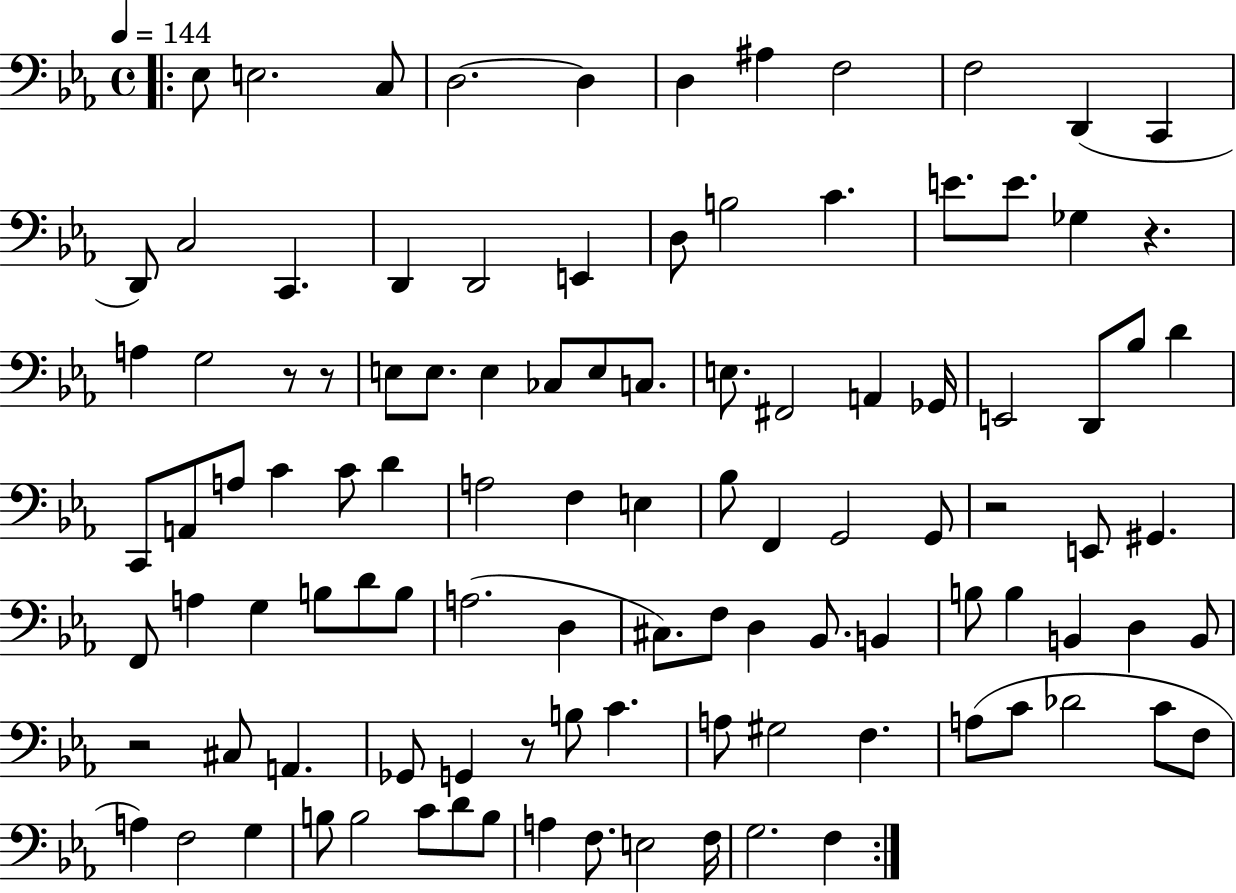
{
  \clef bass
  \time 4/4
  \defaultTimeSignature
  \key ees \major
  \tempo 4 = 144
  \repeat volta 2 { \bar ".|:" ees8 e2. c8 | d2.~ d4 | d4 ais4 f2 | f2 d,4( c,4 | \break d,8) c2 c,4. | d,4 d,2 e,4 | d8 b2 c'4. | e'8. e'8. ges4 r4. | \break a4 g2 r8 r8 | e8 e8. e4 ces8 e8 c8. | e8. fis,2 a,4 ges,16 | e,2 d,8 bes8 d'4 | \break c,8 a,8 a8 c'4 c'8 d'4 | a2 f4 e4 | bes8 f,4 g,2 g,8 | r2 e,8 gis,4. | \break f,8 a4 g4 b8 d'8 b8 | a2.( d4 | cis8.) f8 d4 bes,8. b,4 | b8 b4 b,4 d4 b,8 | \break r2 cis8 a,4. | ges,8 g,4 r8 b8 c'4. | a8 gis2 f4. | a8( c'8 des'2 c'8 f8 | \break a4) f2 g4 | b8 b2 c'8 d'8 b8 | a4 f8. e2 f16 | g2. f4 | \break }
}